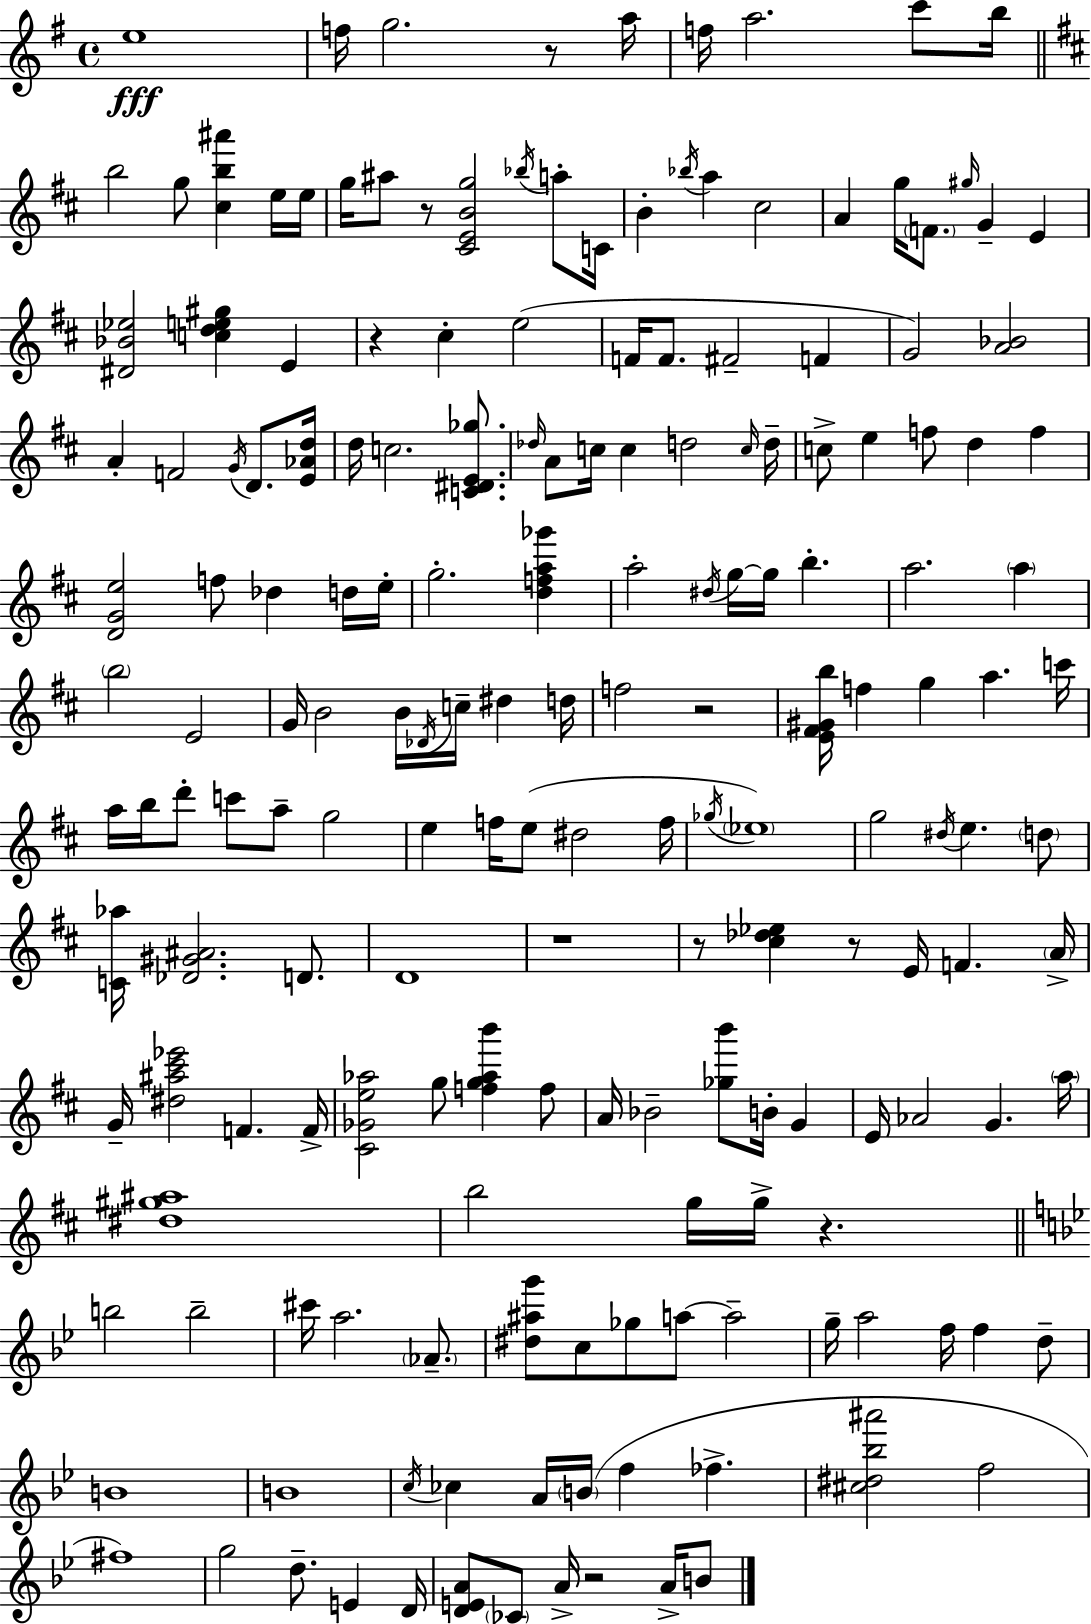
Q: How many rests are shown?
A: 9